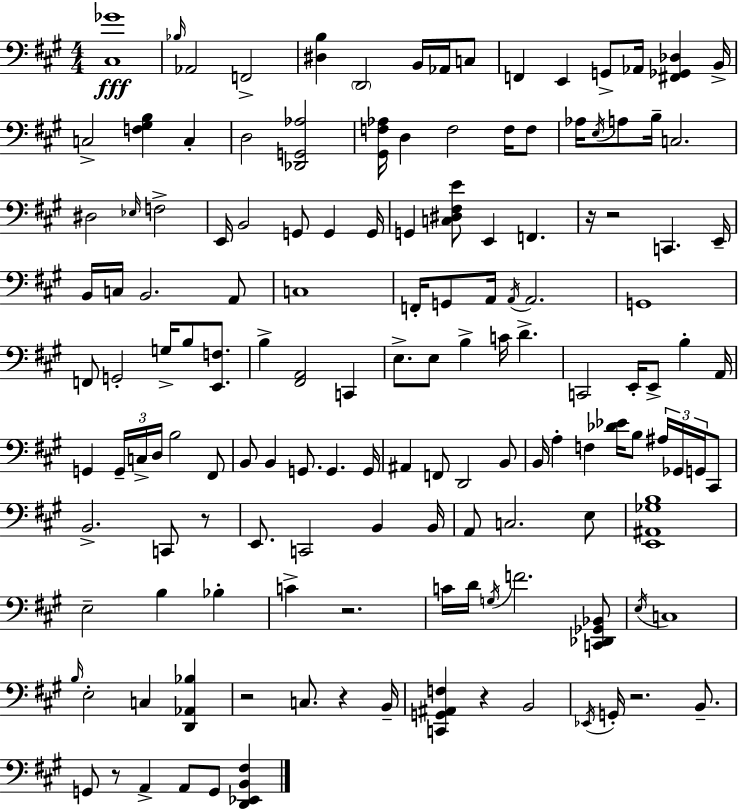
[C#3,Gb4]/w {Bb3/s} Ab2/h F2/h [D#3,B3]/q D2/h B2/s Ab2/s C3/e F2/q E2/q G2/e Ab2/s [F#2,Gb2,Db3]/q B2/s C3/h [F3,G#3,B3]/q C3/q D3/h [Db2,G2,Ab3]/h [G#2,F3,Ab3]/s D3/q F3/h F3/s F3/e Ab3/s {E3/s} A3/e B3/s C3/h. D#3/h {Eb3/s} F3/h E2/s B2/h G2/e G2/q G2/s G2/q [C3,D#3,F#3,E4]/e E2/q F2/q. R/s R/h C2/q. E2/s B2/s C3/s B2/h. A2/e C3/w F2/s G2/e A2/s {A2/s} A2/h. G2/w F2/e G2/h G3/s B3/e [E2,F3]/e. B3/q [F#2,A2]/h C2/q E3/e. E3/e B3/q C4/s D4/q. C2/h E2/s E2/e B3/q A2/s G2/q 3(G2/s C3/s D3/s) B3/h F#2/e B2/e B2/q G2/e. G2/q. G2/s A#2/q F2/e D2/h B2/e B2/s A3/q F3/q [Db4,Eb4]/s B3/e 3(A#3/s Gb2/s G2/s) C#2/e B2/h. C2/e R/e E2/e. C2/h B2/q B2/s A2/e C3/h. E3/e [E2,A#2,Gb3,B3]/w E3/h B3/q Bb3/q C4/q R/h. C4/s D4/s {G3/s} F4/h. [C2,Db2,Gb2,Bb2]/e {E3/s} C3/w {B3/s} E3/h C3/q [D2,Ab2,Bb3]/q R/h C3/e. R/q B2/s [C2,G2,A#2,F3]/q R/q B2/h {Eb2/s} G2/s R/h. B2/e. G2/e R/e A2/q A2/e G2/e [D2,Eb2,B2,F#3]/q